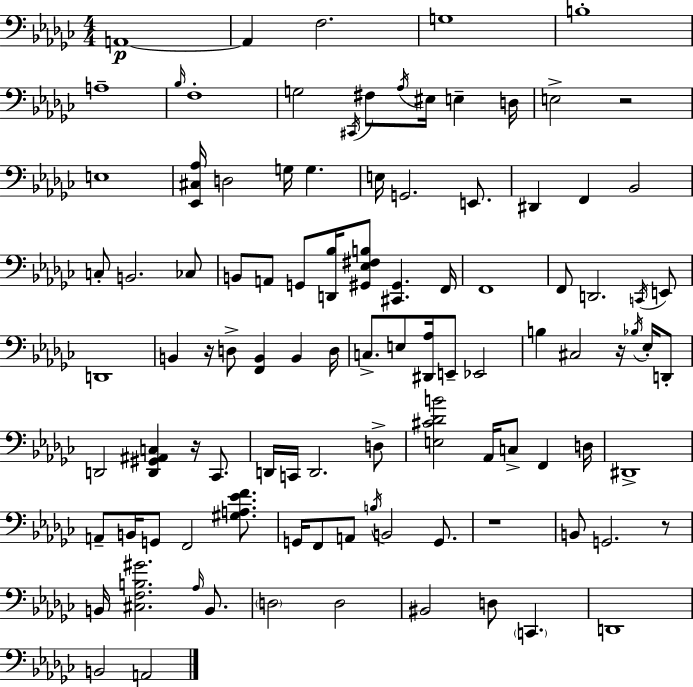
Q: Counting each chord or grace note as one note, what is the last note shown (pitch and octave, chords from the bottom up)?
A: A2